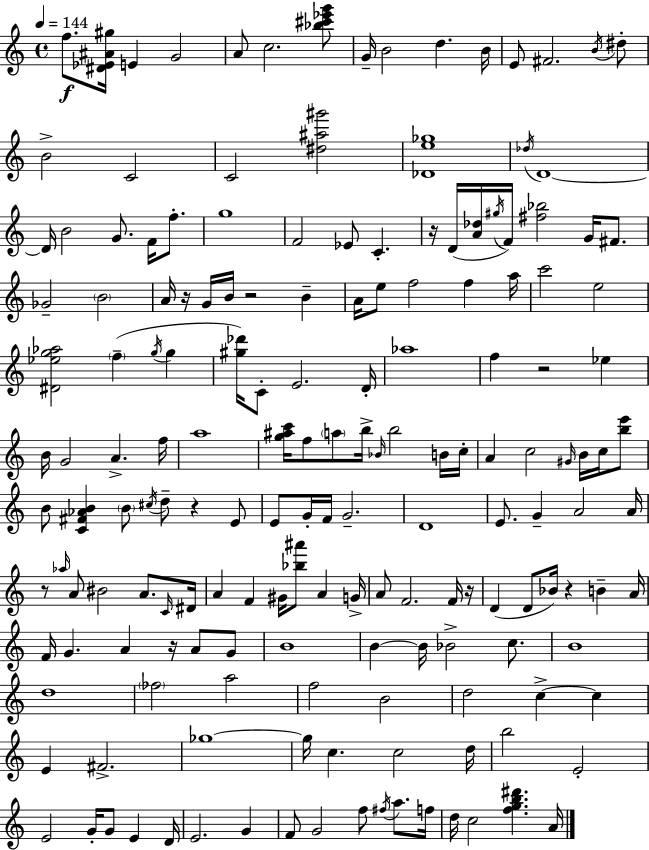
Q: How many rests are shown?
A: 9